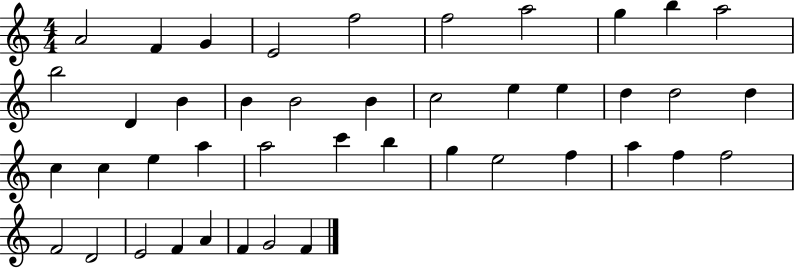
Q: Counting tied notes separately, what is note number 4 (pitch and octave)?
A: E4